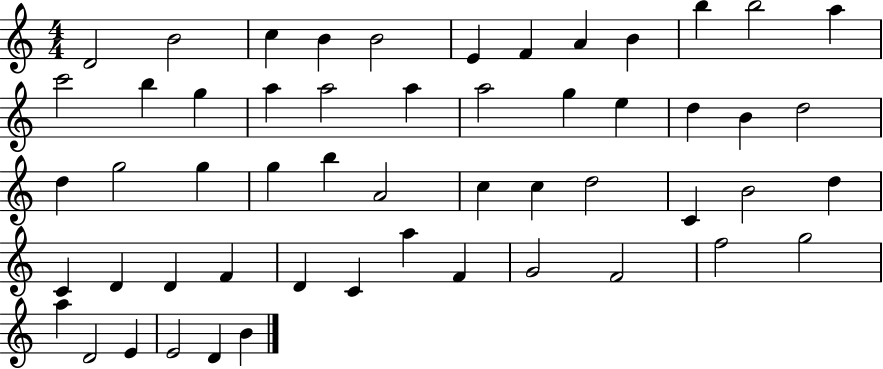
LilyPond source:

{
  \clef treble
  \numericTimeSignature
  \time 4/4
  \key c \major
  d'2 b'2 | c''4 b'4 b'2 | e'4 f'4 a'4 b'4 | b''4 b''2 a''4 | \break c'''2 b''4 g''4 | a''4 a''2 a''4 | a''2 g''4 e''4 | d''4 b'4 d''2 | \break d''4 g''2 g''4 | g''4 b''4 a'2 | c''4 c''4 d''2 | c'4 b'2 d''4 | \break c'4 d'4 d'4 f'4 | d'4 c'4 a''4 f'4 | g'2 f'2 | f''2 g''2 | \break a''4 d'2 e'4 | e'2 d'4 b'4 | \bar "|."
}